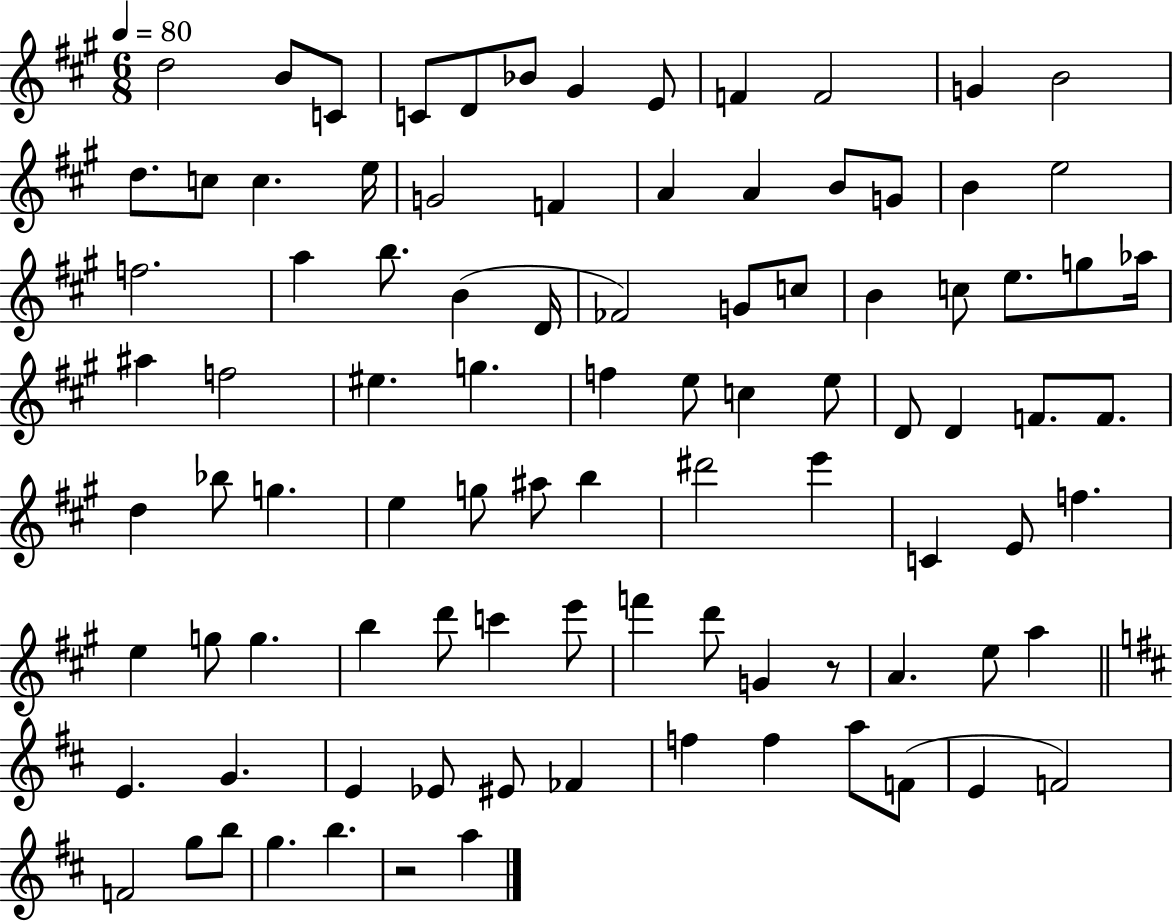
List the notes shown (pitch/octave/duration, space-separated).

D5/h B4/e C4/e C4/e D4/e Bb4/e G#4/q E4/e F4/q F4/h G4/q B4/h D5/e. C5/e C5/q. E5/s G4/h F4/q A4/q A4/q B4/e G4/e B4/q E5/h F5/h. A5/q B5/e. B4/q D4/s Fb4/h G4/e C5/e B4/q C5/e E5/e. G5/e Ab5/s A#5/q F5/h E#5/q. G5/q. F5/q E5/e C5/q E5/e D4/e D4/q F4/e. F4/e. D5/q Bb5/e G5/q. E5/q G5/e A#5/e B5/q D#6/h E6/q C4/q E4/e F5/q. E5/q G5/e G5/q. B5/q D6/e C6/q E6/e F6/q D6/e G4/q R/e A4/q. E5/e A5/q E4/q. G4/q. E4/q Eb4/e E#4/e Fb4/q F5/q F5/q A5/e F4/e E4/q F4/h F4/h G5/e B5/e G5/q. B5/q. R/h A5/q